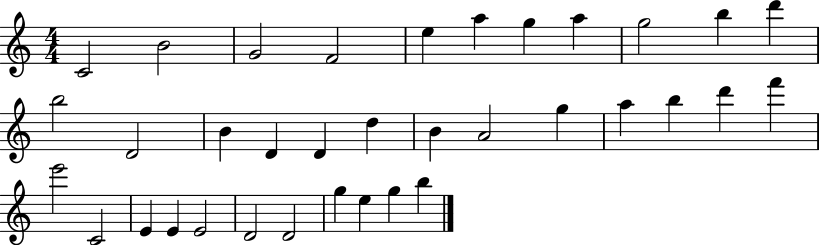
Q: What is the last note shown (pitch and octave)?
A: B5